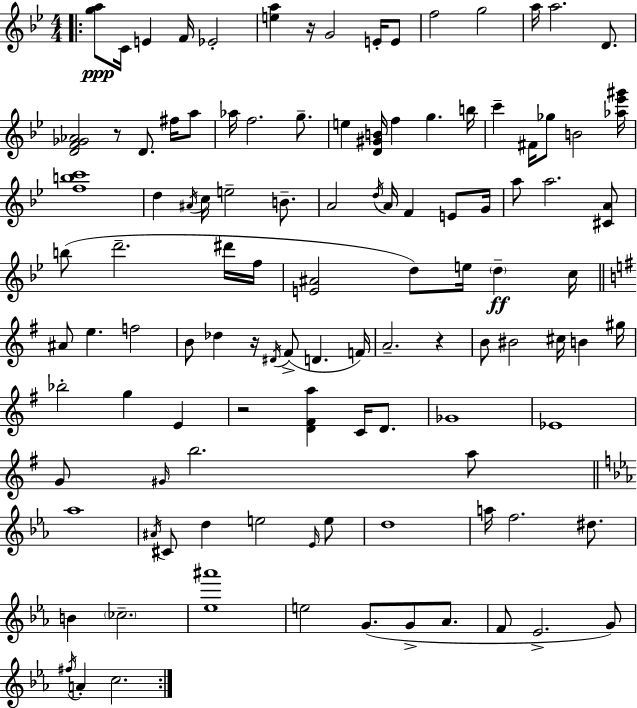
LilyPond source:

{
  \clef treble
  \numericTimeSignature
  \time 4/4
  \key g \minor
  \repeat volta 2 { \bar ".|:" <g'' a''>8\ppp c'16 e'4 f'16 ees'2-. | <e'' a''>4 r16 g'2 e'16-. e'8 | f''2 g''2 | a''16 a''2. d'8. | \break <d' f' ges' aes'>2 r8 d'8. fis''16 a''8 | aes''16 f''2. g''8.-- | e''4 <d' gis' b'>16 f''4 g''4. b''16 | c'''4-- fis'16 ges''8 b'2 <aes'' ees''' gis'''>16 | \break <f'' b'' c'''>1 | d''4 \acciaccatura { ais'16 } c''16 e''2-- b'8.-- | a'2 \acciaccatura { d''16 } a'16 f'4 e'8 g'16 | a''8 a''2. <cis' a'>8 | \break b''8( d'''2.-- dis'''16 f''16 | <e' ais'>2 d''8) e''16 \parenthesize d''4--\ff c''16 | \bar "||" \break \key g \major ais'8 e''4. f''2 | b'8 des''4 r16 \acciaccatura { dis'16 } fis'8->( d'4. f'16) | a'2.-- r4 | b'8 bis'2 cis''16 b'4 gis''16 | \break bes''2-. g''4 e'4 | r2 <d' fis' a''>4 c'16 d'8. | ges'1 | ees'1 | \break g'8 \grace { gis'16 } b''2. a''8 | \bar "||" \break \key ees \major aes''1 | \acciaccatura { ais'16 } cis'8 d''4 e''2 \grace { ees'16 } e''8 | d''1 | a''16 f''2. dis''8. | \break b'4 \parenthesize ces''2.-- | <ees'' ais'''>1 | e''2 g'8.( g'8-> aes'8. | f'8 ees'2.-> g'8) | \break \acciaccatura { fis''16 } a'4-. c''2. | }
}